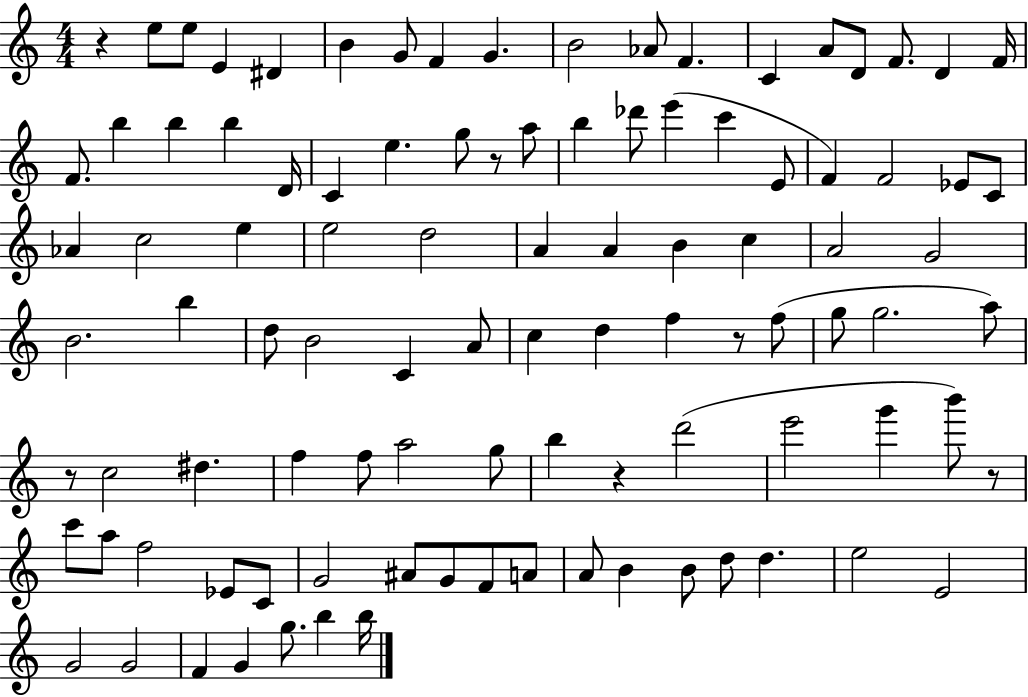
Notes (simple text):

R/q E5/e E5/e E4/q D#4/q B4/q G4/e F4/q G4/q. B4/h Ab4/e F4/q. C4/q A4/e D4/e F4/e. D4/q F4/s F4/e. B5/q B5/q B5/q D4/s C4/q E5/q. G5/e R/e A5/e B5/q Db6/e E6/q C6/q E4/e F4/q F4/h Eb4/e C4/e Ab4/q C5/h E5/q E5/h D5/h A4/q A4/q B4/q C5/q A4/h G4/h B4/h. B5/q D5/e B4/h C4/q A4/e C5/q D5/q F5/q R/e F5/e G5/e G5/h. A5/e R/e C5/h D#5/q. F5/q F5/e A5/h G5/e B5/q R/q D6/h E6/h G6/q B6/e R/e C6/e A5/e F5/h Eb4/e C4/e G4/h A#4/e G4/e F4/e A4/e A4/e B4/q B4/e D5/e D5/q. E5/h E4/h G4/h G4/h F4/q G4/q G5/e. B5/q B5/s